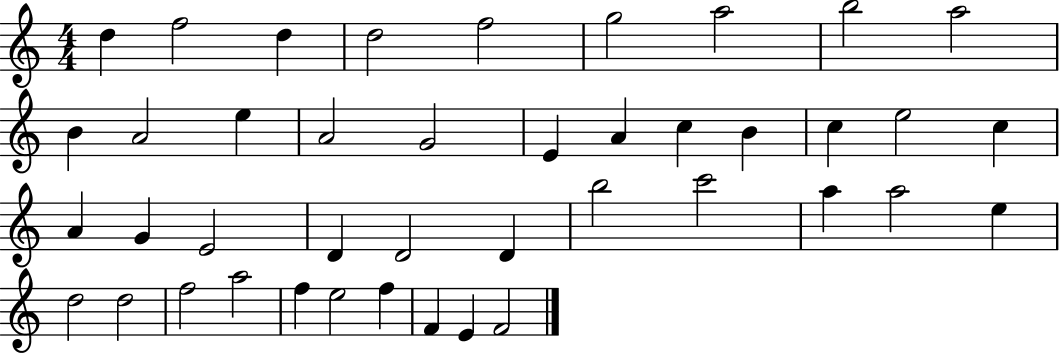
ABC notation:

X:1
T:
M:4/4
L:1/8
K:C
d2 f4 d2 | d4 f4 | g4 a4 | b4 a4 |
B2 A4 e2 | A4 G4 | E2 A2 c2 B2 | c2 e4 c2 |
A2 G2 E4 | D2 D4 D2 | b4 c'4 | a2 a4 e2 |
d4 d4 | f4 a4 | f2 e4 f2 | F2 E2 F4 |]